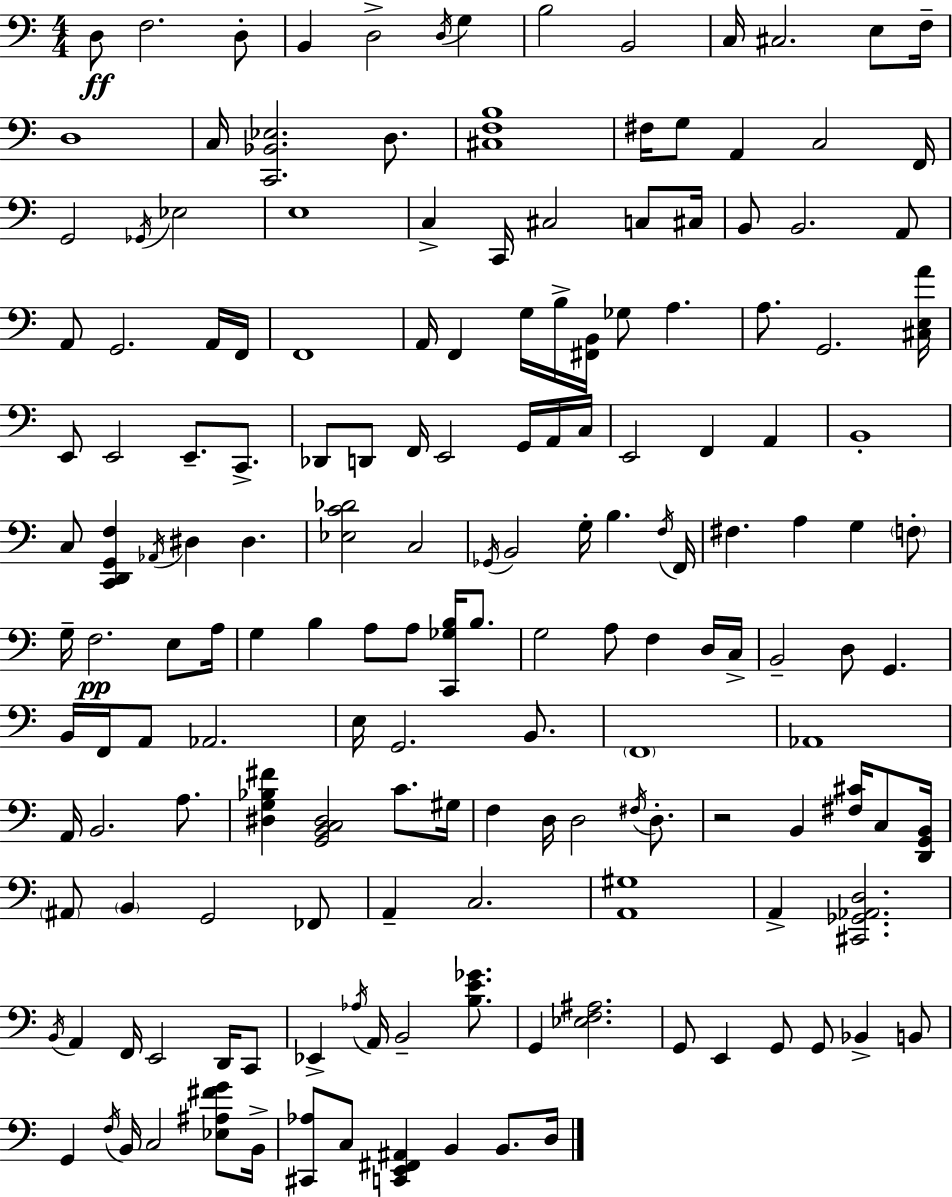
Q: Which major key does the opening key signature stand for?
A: C major